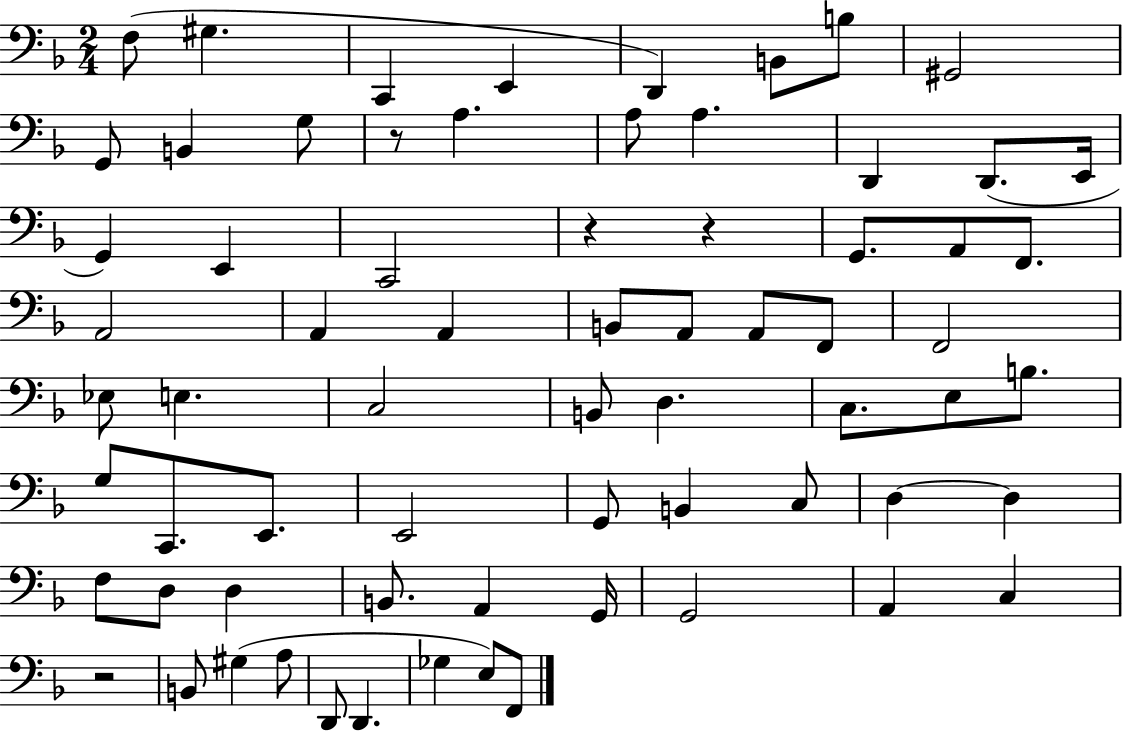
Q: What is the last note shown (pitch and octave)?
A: F2